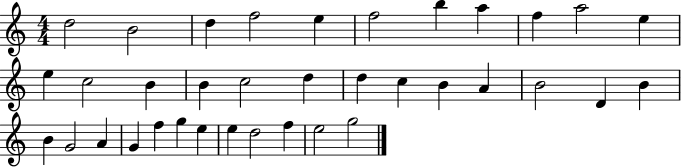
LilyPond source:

{
  \clef treble
  \numericTimeSignature
  \time 4/4
  \key c \major
  d''2 b'2 | d''4 f''2 e''4 | f''2 b''4 a''4 | f''4 a''2 e''4 | \break e''4 c''2 b'4 | b'4 c''2 d''4 | d''4 c''4 b'4 a'4 | b'2 d'4 b'4 | \break b'4 g'2 a'4 | g'4 f''4 g''4 e''4 | e''4 d''2 f''4 | e''2 g''2 | \break \bar "|."
}